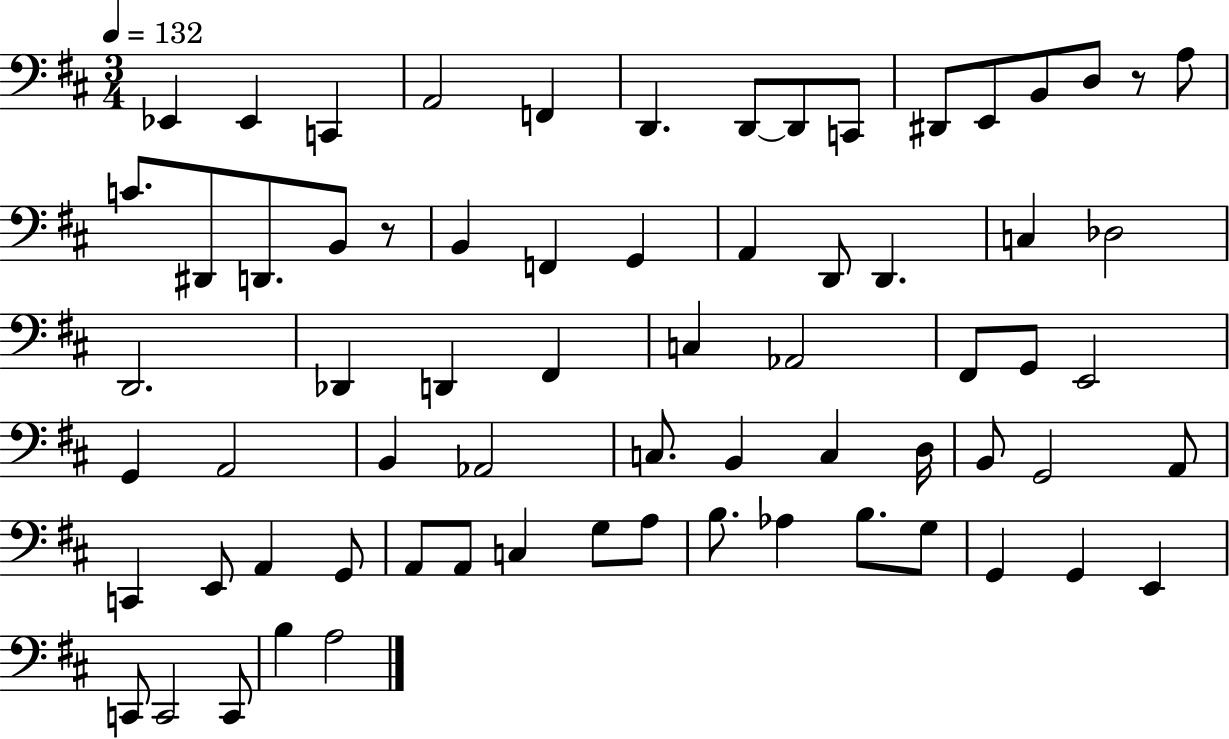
Eb2/q Eb2/q C2/q A2/h F2/q D2/q. D2/e D2/e C2/e D#2/e E2/e B2/e D3/e R/e A3/e C4/e. D#2/e D2/e. B2/e R/e B2/q F2/q G2/q A2/q D2/e D2/q. C3/q Db3/h D2/h. Db2/q D2/q F#2/q C3/q Ab2/h F#2/e G2/e E2/h G2/q A2/h B2/q Ab2/h C3/e. B2/q C3/q D3/s B2/e G2/h A2/e C2/q E2/e A2/q G2/e A2/e A2/e C3/q G3/e A3/e B3/e. Ab3/q B3/e. G3/e G2/q G2/q E2/q C2/e C2/h C2/e B3/q A3/h